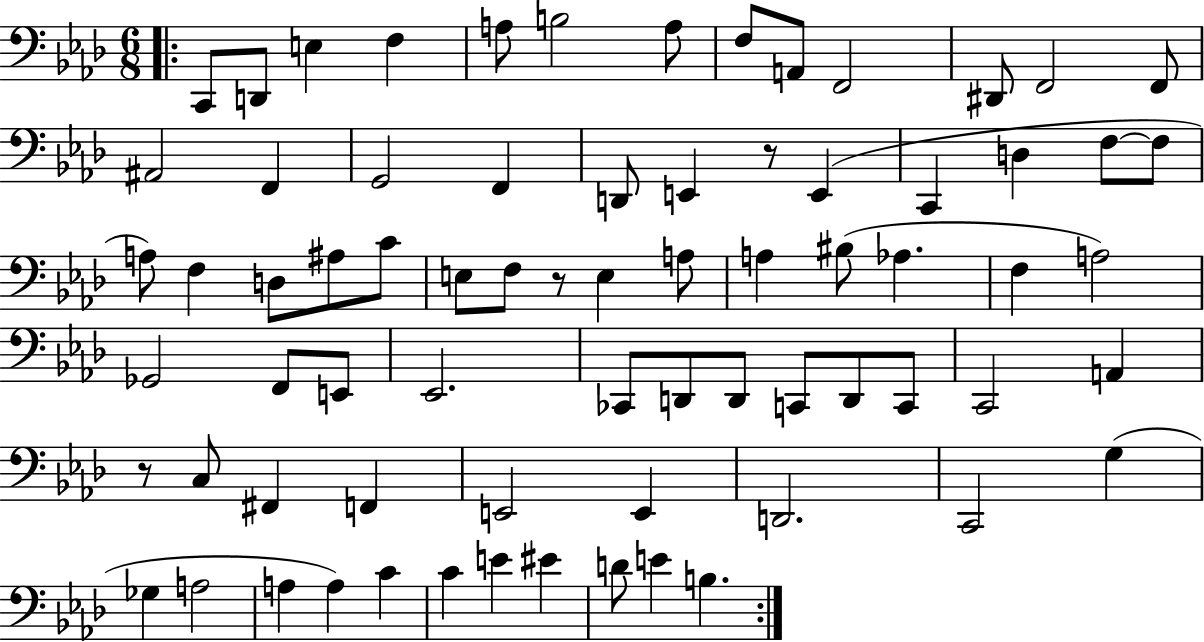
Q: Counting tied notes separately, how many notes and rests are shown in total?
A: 72